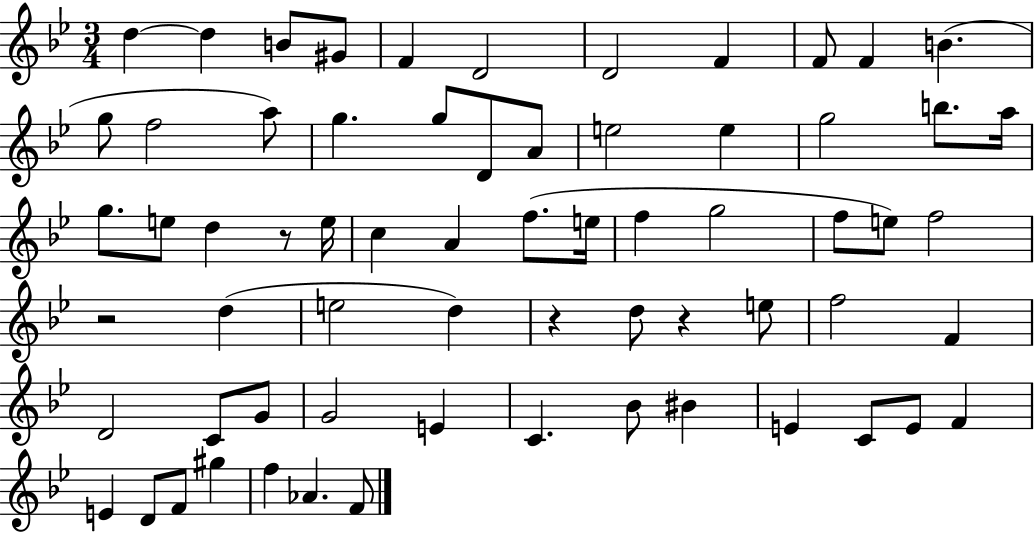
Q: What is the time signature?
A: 3/4